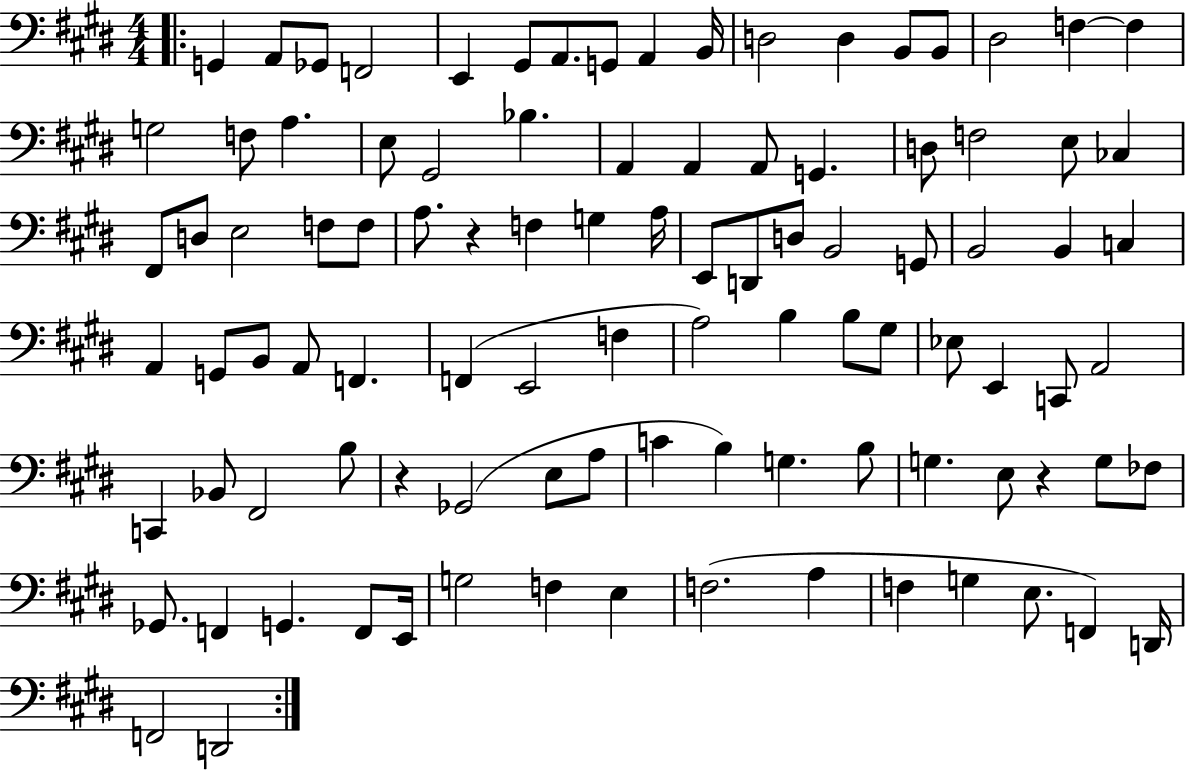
X:1
T:
M:4/4
L:1/8
K:E clef=bass
|: =G,,2 A,, _G,, =F,,4 | E,,2 G,, A,,3/2 =G,, A,,2 B,,/2 | =D,4 =D,2 B,, B,, | D,4 =F,2- =F,2 |
=G,4 =F, A,3 | E, G,,4 _B,3 | A,,2 A,,2 A,, =G,,3 | =D, =F,4 E, _C,2 |
F,, =D, E,4 =F, =F, | A,3/2 z2 =F,2 =G,2 A,/2 | E,, =D,, =D, B,,4 =G,, | B,,4 B,,2 =C,2 |
A,,2 =G,, B,, A,, =F,,3 | (=F,,2 E,,4 =F,2 | A,4) B,2 B, G, | _E, =E,,2 =C,, A,,4 |
=C,,2 _B,, F,,4 =B, | z2 (_G,,4 E, A, | =C2 B,2) =G,3 B, | =G,3 E, z2 =G, _F, |
_G,,3/2 =F,,2 =G,,3 =F,, E,,/2 | =G,4 =F,2 E,2 | (=F,6 A,2 | =F,2 =G,2 E,3/2 =F,,2) =D,,/2 |
=F,,4 =D,,4 :|